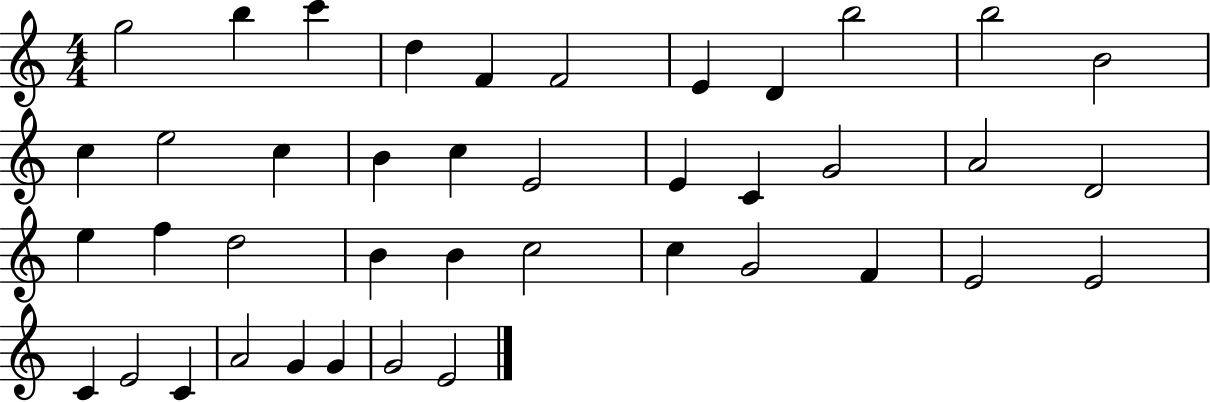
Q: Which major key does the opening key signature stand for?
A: C major